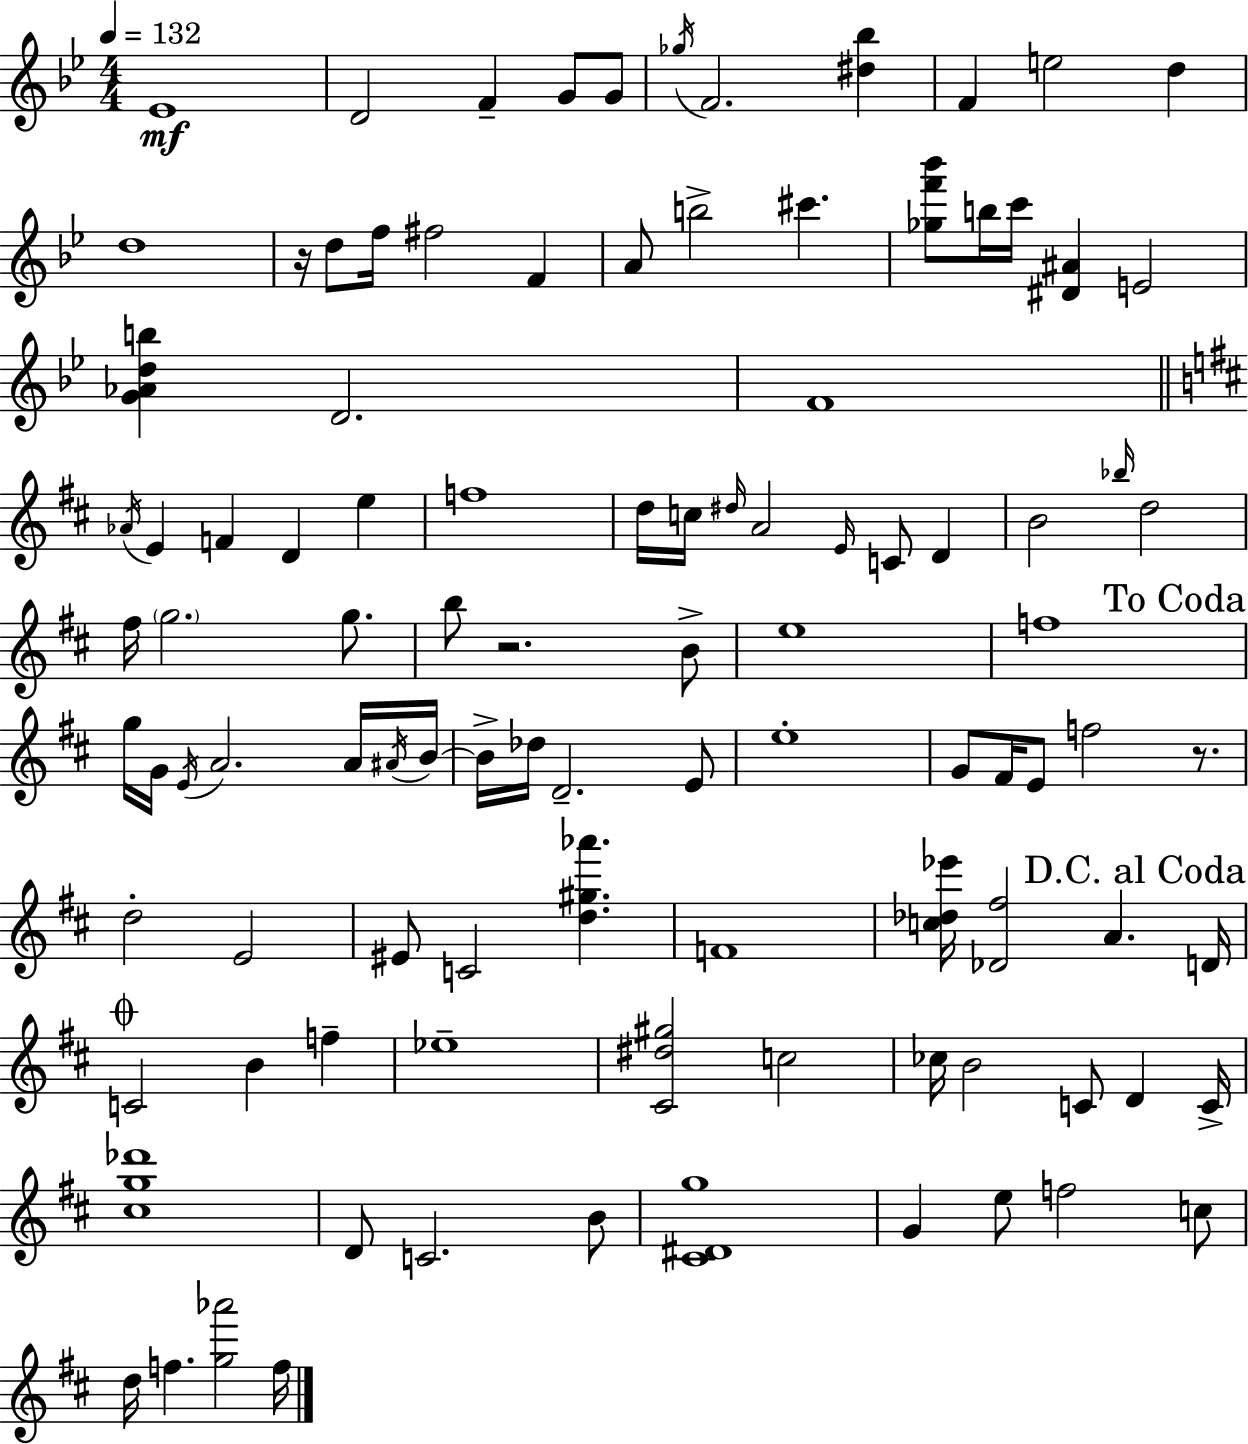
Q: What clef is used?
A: treble